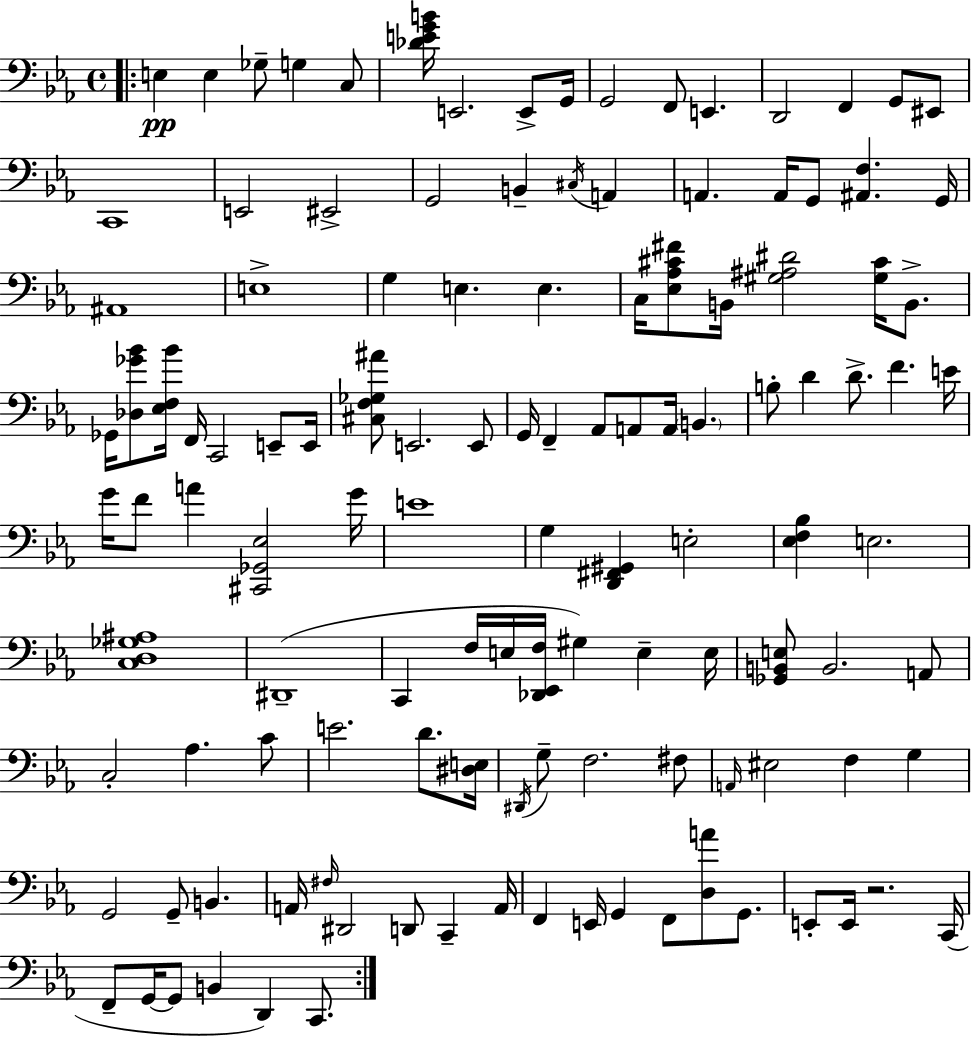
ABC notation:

X:1
T:
M:C
L:1/8
K:Cm clef=bass
|: !pp!=E,2 =E,2 !tenuto!_G, =G,2 C, | [_D=EG=B]/2 =E,,6 !accent!=E,, G,,/2 | G,,4 F,, =E,,3 | D,,4 F,,2 G,, ^E,, |
C,,8 | =E,,4 !accent!^E,,4 | G,,4 !tenuto!=B,,2 {/^C,/2} =A,,2 | =A,,3 =A,,/2 G,, [^A,,F,]3 G,,/2 |
^A,,8 | !accent!=E,8 | G,2 =E,3 =E,3 | C,/2 [E,A,^C^F] =B,,/2 [^G,^A,^D]4 [^G,^C]/2 !accent!=B,,3/2 |
_G,,/2 [_D,_GB] [E,F,B]/2 F,,/2 C,,4 !tenuto!=E,, =E,,/2 | [^C,F,_G,^A] =E,,6 =E,, | G,,/2 !tenuto!F,,2 A,, =A,, =A,,/2 =B,,3 | .=B, D2 !accent!D3/2 F3 =E/2 |
G/2 F =A2 [^C,,_G,,E,]4 =G/2 | =E8 | G,2 [D,,^F,,^G,,]2 .=E,4 | [E,F,B,]2 =E,6 |
[C,D,_G,^A,]8 | (!tenuto!^D,,8 | C,,2 F,/2 =E,/2 [_D,,_E,,F,]/2 ^G,2) !tenuto!=E,2 =E,/2 | [_G,,=B,,=E,] =B,,6 =A,, |
.C,4 A,3 C | =E6 D3/2 [^D,=E,]/2 | {/^D,,/2} !tenuto!G, F,6 ^F, | {=A,,/2} ^E,4 F,2 G,2 |
G,,4 !tenuto!G,, =B,,3 | =A,,/2 {^F,/2} ^D,,4 =D,, !tenuto!C,,2 =A,,/2 | F,,2 =E,,/2 G,,2 F,, [D,=A] G,,3/2 | .=E,, =E,,/2 z6 (C,,/2 |
!tenuto!F,, G,,/2- G,, =B,,2 D,,2) C,,3/2 :|